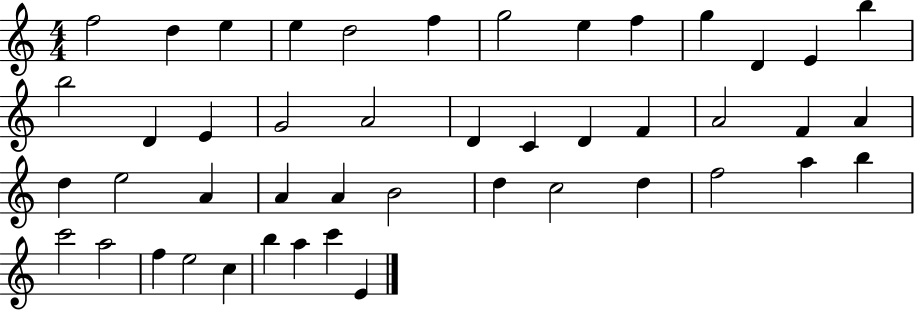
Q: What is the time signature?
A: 4/4